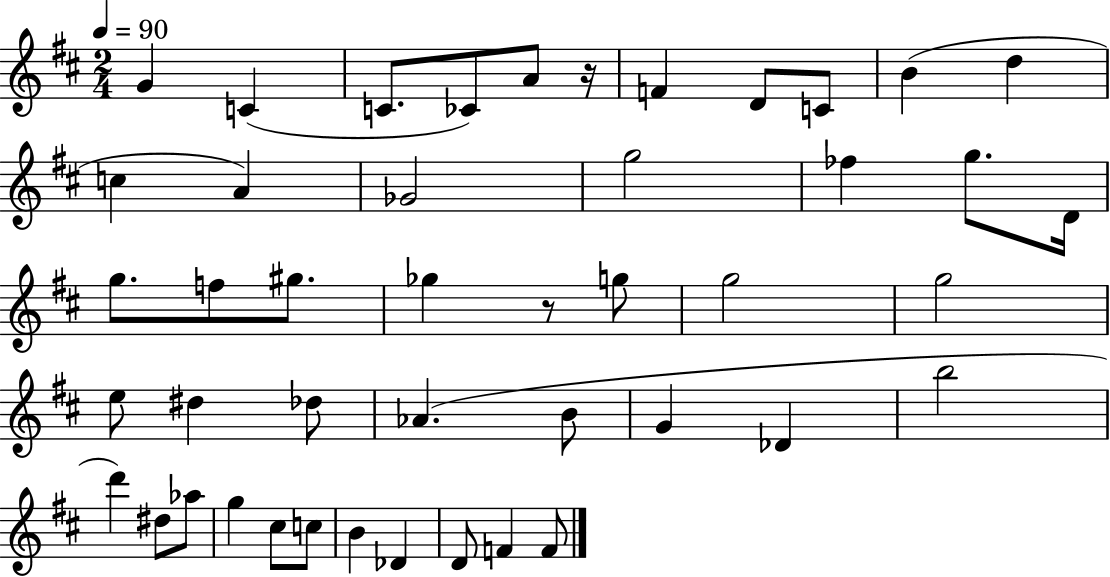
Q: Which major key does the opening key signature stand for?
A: D major